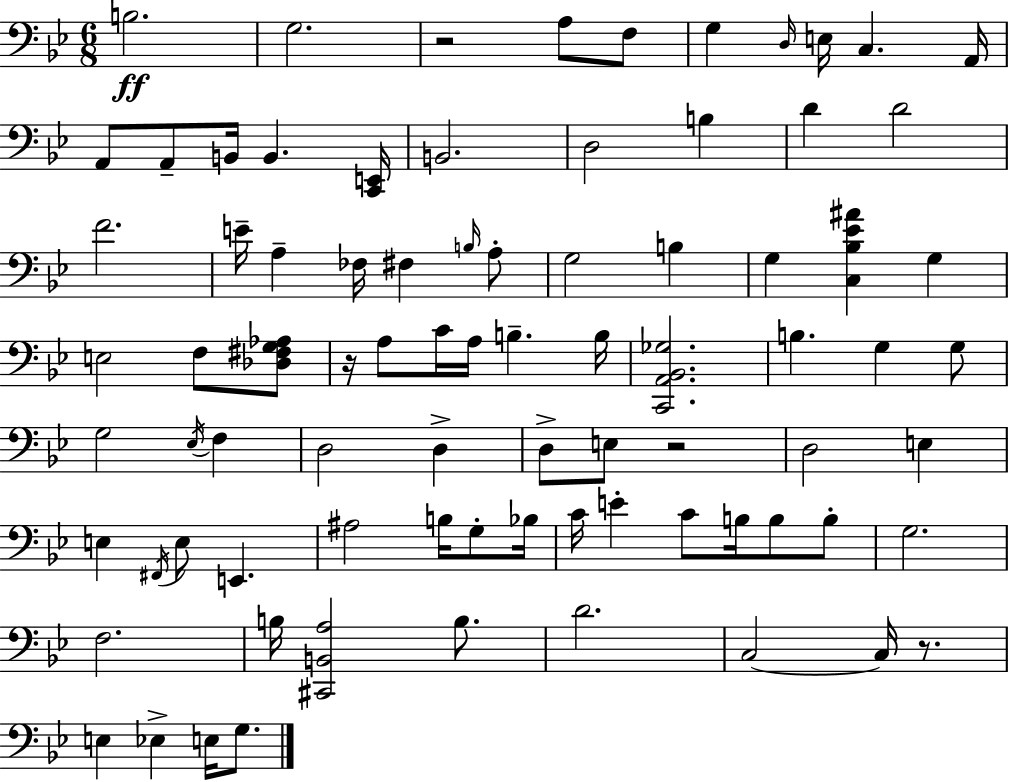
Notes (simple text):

B3/h. G3/h. R/h A3/e F3/e G3/q {D3/s} E3/s C3/q. A2/s A2/e A2/e B2/s B2/q. [C2,E2]/s B2/h. D3/h B3/q D4/q D4/h F4/h. E4/s A3/q Fb3/s F#3/q {B3/s} A3/e G3/h B3/q G3/q [C3,Bb3,Eb4,A#4]/q G3/q E3/h F3/e [Db3,F#3,G3,Ab3]/e R/s A3/e C4/s A3/s B3/q. B3/s [C2,A2,Bb2,Gb3]/h. B3/q. G3/q G3/e G3/h {Eb3/s} F3/q D3/h D3/q D3/e E3/e R/h D3/h E3/q E3/q {F#2/s} E3/e E2/q. A#3/h B3/s G3/e Bb3/s C4/s E4/q C4/e B3/s B3/e B3/e G3/h. F3/h. B3/s [C#2,B2,A3]/h B3/e. D4/h. C3/h C3/s R/e. E3/q Eb3/q E3/s G3/e.